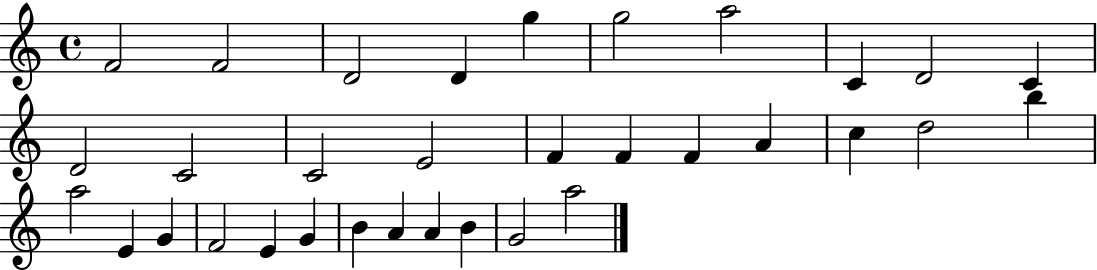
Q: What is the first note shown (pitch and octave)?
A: F4